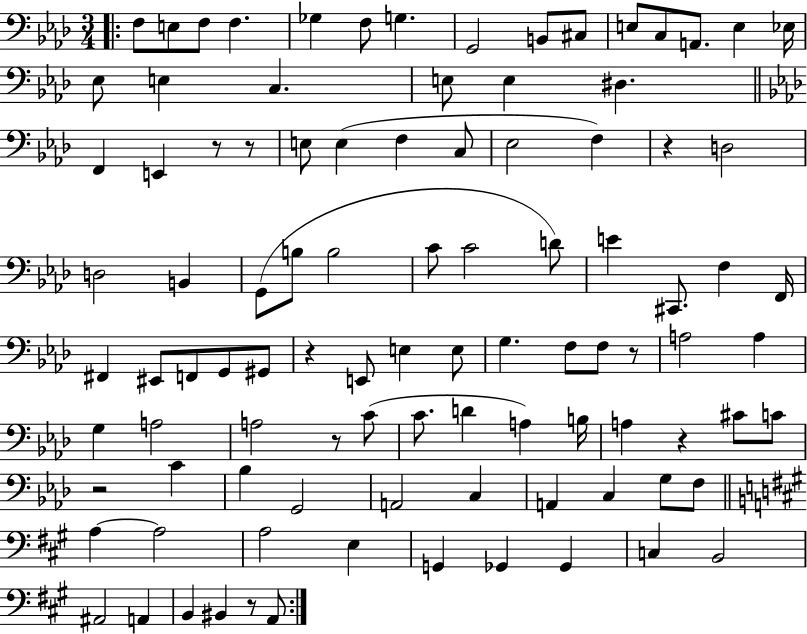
F3/e E3/e F3/e F3/q. Gb3/q F3/e G3/q. G2/h B2/e C#3/e E3/e C3/e A2/e. E3/q Eb3/s Eb3/e E3/q C3/q. E3/e E3/q D#3/q. F2/q E2/q R/e R/e E3/e E3/q F3/q C3/e Eb3/h F3/q R/q D3/h D3/h B2/q G2/e B3/e B3/h C4/e C4/h D4/e E4/q C#2/e. F3/q F2/s F#2/q E#2/e F2/e G2/e G#2/e R/q E2/e E3/q E3/e G3/q. F3/e F3/e R/e A3/h A3/q G3/q A3/h A3/h R/e C4/e C4/e. D4/q A3/q B3/s A3/q R/q C#4/e C4/e R/h C4/q Bb3/q G2/h A2/h C3/q A2/q C3/q G3/e F3/e A3/q A3/h A3/h E3/q G2/q Gb2/q Gb2/q C3/q B2/h A#2/h A2/q B2/q B#2/q R/e A2/e